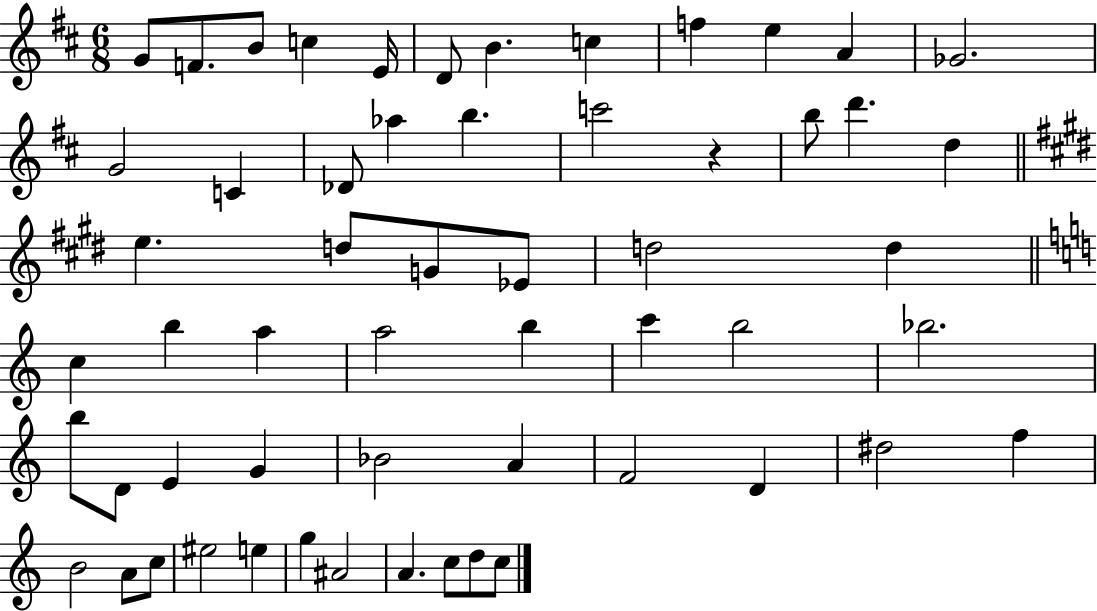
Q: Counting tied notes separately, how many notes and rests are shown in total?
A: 57